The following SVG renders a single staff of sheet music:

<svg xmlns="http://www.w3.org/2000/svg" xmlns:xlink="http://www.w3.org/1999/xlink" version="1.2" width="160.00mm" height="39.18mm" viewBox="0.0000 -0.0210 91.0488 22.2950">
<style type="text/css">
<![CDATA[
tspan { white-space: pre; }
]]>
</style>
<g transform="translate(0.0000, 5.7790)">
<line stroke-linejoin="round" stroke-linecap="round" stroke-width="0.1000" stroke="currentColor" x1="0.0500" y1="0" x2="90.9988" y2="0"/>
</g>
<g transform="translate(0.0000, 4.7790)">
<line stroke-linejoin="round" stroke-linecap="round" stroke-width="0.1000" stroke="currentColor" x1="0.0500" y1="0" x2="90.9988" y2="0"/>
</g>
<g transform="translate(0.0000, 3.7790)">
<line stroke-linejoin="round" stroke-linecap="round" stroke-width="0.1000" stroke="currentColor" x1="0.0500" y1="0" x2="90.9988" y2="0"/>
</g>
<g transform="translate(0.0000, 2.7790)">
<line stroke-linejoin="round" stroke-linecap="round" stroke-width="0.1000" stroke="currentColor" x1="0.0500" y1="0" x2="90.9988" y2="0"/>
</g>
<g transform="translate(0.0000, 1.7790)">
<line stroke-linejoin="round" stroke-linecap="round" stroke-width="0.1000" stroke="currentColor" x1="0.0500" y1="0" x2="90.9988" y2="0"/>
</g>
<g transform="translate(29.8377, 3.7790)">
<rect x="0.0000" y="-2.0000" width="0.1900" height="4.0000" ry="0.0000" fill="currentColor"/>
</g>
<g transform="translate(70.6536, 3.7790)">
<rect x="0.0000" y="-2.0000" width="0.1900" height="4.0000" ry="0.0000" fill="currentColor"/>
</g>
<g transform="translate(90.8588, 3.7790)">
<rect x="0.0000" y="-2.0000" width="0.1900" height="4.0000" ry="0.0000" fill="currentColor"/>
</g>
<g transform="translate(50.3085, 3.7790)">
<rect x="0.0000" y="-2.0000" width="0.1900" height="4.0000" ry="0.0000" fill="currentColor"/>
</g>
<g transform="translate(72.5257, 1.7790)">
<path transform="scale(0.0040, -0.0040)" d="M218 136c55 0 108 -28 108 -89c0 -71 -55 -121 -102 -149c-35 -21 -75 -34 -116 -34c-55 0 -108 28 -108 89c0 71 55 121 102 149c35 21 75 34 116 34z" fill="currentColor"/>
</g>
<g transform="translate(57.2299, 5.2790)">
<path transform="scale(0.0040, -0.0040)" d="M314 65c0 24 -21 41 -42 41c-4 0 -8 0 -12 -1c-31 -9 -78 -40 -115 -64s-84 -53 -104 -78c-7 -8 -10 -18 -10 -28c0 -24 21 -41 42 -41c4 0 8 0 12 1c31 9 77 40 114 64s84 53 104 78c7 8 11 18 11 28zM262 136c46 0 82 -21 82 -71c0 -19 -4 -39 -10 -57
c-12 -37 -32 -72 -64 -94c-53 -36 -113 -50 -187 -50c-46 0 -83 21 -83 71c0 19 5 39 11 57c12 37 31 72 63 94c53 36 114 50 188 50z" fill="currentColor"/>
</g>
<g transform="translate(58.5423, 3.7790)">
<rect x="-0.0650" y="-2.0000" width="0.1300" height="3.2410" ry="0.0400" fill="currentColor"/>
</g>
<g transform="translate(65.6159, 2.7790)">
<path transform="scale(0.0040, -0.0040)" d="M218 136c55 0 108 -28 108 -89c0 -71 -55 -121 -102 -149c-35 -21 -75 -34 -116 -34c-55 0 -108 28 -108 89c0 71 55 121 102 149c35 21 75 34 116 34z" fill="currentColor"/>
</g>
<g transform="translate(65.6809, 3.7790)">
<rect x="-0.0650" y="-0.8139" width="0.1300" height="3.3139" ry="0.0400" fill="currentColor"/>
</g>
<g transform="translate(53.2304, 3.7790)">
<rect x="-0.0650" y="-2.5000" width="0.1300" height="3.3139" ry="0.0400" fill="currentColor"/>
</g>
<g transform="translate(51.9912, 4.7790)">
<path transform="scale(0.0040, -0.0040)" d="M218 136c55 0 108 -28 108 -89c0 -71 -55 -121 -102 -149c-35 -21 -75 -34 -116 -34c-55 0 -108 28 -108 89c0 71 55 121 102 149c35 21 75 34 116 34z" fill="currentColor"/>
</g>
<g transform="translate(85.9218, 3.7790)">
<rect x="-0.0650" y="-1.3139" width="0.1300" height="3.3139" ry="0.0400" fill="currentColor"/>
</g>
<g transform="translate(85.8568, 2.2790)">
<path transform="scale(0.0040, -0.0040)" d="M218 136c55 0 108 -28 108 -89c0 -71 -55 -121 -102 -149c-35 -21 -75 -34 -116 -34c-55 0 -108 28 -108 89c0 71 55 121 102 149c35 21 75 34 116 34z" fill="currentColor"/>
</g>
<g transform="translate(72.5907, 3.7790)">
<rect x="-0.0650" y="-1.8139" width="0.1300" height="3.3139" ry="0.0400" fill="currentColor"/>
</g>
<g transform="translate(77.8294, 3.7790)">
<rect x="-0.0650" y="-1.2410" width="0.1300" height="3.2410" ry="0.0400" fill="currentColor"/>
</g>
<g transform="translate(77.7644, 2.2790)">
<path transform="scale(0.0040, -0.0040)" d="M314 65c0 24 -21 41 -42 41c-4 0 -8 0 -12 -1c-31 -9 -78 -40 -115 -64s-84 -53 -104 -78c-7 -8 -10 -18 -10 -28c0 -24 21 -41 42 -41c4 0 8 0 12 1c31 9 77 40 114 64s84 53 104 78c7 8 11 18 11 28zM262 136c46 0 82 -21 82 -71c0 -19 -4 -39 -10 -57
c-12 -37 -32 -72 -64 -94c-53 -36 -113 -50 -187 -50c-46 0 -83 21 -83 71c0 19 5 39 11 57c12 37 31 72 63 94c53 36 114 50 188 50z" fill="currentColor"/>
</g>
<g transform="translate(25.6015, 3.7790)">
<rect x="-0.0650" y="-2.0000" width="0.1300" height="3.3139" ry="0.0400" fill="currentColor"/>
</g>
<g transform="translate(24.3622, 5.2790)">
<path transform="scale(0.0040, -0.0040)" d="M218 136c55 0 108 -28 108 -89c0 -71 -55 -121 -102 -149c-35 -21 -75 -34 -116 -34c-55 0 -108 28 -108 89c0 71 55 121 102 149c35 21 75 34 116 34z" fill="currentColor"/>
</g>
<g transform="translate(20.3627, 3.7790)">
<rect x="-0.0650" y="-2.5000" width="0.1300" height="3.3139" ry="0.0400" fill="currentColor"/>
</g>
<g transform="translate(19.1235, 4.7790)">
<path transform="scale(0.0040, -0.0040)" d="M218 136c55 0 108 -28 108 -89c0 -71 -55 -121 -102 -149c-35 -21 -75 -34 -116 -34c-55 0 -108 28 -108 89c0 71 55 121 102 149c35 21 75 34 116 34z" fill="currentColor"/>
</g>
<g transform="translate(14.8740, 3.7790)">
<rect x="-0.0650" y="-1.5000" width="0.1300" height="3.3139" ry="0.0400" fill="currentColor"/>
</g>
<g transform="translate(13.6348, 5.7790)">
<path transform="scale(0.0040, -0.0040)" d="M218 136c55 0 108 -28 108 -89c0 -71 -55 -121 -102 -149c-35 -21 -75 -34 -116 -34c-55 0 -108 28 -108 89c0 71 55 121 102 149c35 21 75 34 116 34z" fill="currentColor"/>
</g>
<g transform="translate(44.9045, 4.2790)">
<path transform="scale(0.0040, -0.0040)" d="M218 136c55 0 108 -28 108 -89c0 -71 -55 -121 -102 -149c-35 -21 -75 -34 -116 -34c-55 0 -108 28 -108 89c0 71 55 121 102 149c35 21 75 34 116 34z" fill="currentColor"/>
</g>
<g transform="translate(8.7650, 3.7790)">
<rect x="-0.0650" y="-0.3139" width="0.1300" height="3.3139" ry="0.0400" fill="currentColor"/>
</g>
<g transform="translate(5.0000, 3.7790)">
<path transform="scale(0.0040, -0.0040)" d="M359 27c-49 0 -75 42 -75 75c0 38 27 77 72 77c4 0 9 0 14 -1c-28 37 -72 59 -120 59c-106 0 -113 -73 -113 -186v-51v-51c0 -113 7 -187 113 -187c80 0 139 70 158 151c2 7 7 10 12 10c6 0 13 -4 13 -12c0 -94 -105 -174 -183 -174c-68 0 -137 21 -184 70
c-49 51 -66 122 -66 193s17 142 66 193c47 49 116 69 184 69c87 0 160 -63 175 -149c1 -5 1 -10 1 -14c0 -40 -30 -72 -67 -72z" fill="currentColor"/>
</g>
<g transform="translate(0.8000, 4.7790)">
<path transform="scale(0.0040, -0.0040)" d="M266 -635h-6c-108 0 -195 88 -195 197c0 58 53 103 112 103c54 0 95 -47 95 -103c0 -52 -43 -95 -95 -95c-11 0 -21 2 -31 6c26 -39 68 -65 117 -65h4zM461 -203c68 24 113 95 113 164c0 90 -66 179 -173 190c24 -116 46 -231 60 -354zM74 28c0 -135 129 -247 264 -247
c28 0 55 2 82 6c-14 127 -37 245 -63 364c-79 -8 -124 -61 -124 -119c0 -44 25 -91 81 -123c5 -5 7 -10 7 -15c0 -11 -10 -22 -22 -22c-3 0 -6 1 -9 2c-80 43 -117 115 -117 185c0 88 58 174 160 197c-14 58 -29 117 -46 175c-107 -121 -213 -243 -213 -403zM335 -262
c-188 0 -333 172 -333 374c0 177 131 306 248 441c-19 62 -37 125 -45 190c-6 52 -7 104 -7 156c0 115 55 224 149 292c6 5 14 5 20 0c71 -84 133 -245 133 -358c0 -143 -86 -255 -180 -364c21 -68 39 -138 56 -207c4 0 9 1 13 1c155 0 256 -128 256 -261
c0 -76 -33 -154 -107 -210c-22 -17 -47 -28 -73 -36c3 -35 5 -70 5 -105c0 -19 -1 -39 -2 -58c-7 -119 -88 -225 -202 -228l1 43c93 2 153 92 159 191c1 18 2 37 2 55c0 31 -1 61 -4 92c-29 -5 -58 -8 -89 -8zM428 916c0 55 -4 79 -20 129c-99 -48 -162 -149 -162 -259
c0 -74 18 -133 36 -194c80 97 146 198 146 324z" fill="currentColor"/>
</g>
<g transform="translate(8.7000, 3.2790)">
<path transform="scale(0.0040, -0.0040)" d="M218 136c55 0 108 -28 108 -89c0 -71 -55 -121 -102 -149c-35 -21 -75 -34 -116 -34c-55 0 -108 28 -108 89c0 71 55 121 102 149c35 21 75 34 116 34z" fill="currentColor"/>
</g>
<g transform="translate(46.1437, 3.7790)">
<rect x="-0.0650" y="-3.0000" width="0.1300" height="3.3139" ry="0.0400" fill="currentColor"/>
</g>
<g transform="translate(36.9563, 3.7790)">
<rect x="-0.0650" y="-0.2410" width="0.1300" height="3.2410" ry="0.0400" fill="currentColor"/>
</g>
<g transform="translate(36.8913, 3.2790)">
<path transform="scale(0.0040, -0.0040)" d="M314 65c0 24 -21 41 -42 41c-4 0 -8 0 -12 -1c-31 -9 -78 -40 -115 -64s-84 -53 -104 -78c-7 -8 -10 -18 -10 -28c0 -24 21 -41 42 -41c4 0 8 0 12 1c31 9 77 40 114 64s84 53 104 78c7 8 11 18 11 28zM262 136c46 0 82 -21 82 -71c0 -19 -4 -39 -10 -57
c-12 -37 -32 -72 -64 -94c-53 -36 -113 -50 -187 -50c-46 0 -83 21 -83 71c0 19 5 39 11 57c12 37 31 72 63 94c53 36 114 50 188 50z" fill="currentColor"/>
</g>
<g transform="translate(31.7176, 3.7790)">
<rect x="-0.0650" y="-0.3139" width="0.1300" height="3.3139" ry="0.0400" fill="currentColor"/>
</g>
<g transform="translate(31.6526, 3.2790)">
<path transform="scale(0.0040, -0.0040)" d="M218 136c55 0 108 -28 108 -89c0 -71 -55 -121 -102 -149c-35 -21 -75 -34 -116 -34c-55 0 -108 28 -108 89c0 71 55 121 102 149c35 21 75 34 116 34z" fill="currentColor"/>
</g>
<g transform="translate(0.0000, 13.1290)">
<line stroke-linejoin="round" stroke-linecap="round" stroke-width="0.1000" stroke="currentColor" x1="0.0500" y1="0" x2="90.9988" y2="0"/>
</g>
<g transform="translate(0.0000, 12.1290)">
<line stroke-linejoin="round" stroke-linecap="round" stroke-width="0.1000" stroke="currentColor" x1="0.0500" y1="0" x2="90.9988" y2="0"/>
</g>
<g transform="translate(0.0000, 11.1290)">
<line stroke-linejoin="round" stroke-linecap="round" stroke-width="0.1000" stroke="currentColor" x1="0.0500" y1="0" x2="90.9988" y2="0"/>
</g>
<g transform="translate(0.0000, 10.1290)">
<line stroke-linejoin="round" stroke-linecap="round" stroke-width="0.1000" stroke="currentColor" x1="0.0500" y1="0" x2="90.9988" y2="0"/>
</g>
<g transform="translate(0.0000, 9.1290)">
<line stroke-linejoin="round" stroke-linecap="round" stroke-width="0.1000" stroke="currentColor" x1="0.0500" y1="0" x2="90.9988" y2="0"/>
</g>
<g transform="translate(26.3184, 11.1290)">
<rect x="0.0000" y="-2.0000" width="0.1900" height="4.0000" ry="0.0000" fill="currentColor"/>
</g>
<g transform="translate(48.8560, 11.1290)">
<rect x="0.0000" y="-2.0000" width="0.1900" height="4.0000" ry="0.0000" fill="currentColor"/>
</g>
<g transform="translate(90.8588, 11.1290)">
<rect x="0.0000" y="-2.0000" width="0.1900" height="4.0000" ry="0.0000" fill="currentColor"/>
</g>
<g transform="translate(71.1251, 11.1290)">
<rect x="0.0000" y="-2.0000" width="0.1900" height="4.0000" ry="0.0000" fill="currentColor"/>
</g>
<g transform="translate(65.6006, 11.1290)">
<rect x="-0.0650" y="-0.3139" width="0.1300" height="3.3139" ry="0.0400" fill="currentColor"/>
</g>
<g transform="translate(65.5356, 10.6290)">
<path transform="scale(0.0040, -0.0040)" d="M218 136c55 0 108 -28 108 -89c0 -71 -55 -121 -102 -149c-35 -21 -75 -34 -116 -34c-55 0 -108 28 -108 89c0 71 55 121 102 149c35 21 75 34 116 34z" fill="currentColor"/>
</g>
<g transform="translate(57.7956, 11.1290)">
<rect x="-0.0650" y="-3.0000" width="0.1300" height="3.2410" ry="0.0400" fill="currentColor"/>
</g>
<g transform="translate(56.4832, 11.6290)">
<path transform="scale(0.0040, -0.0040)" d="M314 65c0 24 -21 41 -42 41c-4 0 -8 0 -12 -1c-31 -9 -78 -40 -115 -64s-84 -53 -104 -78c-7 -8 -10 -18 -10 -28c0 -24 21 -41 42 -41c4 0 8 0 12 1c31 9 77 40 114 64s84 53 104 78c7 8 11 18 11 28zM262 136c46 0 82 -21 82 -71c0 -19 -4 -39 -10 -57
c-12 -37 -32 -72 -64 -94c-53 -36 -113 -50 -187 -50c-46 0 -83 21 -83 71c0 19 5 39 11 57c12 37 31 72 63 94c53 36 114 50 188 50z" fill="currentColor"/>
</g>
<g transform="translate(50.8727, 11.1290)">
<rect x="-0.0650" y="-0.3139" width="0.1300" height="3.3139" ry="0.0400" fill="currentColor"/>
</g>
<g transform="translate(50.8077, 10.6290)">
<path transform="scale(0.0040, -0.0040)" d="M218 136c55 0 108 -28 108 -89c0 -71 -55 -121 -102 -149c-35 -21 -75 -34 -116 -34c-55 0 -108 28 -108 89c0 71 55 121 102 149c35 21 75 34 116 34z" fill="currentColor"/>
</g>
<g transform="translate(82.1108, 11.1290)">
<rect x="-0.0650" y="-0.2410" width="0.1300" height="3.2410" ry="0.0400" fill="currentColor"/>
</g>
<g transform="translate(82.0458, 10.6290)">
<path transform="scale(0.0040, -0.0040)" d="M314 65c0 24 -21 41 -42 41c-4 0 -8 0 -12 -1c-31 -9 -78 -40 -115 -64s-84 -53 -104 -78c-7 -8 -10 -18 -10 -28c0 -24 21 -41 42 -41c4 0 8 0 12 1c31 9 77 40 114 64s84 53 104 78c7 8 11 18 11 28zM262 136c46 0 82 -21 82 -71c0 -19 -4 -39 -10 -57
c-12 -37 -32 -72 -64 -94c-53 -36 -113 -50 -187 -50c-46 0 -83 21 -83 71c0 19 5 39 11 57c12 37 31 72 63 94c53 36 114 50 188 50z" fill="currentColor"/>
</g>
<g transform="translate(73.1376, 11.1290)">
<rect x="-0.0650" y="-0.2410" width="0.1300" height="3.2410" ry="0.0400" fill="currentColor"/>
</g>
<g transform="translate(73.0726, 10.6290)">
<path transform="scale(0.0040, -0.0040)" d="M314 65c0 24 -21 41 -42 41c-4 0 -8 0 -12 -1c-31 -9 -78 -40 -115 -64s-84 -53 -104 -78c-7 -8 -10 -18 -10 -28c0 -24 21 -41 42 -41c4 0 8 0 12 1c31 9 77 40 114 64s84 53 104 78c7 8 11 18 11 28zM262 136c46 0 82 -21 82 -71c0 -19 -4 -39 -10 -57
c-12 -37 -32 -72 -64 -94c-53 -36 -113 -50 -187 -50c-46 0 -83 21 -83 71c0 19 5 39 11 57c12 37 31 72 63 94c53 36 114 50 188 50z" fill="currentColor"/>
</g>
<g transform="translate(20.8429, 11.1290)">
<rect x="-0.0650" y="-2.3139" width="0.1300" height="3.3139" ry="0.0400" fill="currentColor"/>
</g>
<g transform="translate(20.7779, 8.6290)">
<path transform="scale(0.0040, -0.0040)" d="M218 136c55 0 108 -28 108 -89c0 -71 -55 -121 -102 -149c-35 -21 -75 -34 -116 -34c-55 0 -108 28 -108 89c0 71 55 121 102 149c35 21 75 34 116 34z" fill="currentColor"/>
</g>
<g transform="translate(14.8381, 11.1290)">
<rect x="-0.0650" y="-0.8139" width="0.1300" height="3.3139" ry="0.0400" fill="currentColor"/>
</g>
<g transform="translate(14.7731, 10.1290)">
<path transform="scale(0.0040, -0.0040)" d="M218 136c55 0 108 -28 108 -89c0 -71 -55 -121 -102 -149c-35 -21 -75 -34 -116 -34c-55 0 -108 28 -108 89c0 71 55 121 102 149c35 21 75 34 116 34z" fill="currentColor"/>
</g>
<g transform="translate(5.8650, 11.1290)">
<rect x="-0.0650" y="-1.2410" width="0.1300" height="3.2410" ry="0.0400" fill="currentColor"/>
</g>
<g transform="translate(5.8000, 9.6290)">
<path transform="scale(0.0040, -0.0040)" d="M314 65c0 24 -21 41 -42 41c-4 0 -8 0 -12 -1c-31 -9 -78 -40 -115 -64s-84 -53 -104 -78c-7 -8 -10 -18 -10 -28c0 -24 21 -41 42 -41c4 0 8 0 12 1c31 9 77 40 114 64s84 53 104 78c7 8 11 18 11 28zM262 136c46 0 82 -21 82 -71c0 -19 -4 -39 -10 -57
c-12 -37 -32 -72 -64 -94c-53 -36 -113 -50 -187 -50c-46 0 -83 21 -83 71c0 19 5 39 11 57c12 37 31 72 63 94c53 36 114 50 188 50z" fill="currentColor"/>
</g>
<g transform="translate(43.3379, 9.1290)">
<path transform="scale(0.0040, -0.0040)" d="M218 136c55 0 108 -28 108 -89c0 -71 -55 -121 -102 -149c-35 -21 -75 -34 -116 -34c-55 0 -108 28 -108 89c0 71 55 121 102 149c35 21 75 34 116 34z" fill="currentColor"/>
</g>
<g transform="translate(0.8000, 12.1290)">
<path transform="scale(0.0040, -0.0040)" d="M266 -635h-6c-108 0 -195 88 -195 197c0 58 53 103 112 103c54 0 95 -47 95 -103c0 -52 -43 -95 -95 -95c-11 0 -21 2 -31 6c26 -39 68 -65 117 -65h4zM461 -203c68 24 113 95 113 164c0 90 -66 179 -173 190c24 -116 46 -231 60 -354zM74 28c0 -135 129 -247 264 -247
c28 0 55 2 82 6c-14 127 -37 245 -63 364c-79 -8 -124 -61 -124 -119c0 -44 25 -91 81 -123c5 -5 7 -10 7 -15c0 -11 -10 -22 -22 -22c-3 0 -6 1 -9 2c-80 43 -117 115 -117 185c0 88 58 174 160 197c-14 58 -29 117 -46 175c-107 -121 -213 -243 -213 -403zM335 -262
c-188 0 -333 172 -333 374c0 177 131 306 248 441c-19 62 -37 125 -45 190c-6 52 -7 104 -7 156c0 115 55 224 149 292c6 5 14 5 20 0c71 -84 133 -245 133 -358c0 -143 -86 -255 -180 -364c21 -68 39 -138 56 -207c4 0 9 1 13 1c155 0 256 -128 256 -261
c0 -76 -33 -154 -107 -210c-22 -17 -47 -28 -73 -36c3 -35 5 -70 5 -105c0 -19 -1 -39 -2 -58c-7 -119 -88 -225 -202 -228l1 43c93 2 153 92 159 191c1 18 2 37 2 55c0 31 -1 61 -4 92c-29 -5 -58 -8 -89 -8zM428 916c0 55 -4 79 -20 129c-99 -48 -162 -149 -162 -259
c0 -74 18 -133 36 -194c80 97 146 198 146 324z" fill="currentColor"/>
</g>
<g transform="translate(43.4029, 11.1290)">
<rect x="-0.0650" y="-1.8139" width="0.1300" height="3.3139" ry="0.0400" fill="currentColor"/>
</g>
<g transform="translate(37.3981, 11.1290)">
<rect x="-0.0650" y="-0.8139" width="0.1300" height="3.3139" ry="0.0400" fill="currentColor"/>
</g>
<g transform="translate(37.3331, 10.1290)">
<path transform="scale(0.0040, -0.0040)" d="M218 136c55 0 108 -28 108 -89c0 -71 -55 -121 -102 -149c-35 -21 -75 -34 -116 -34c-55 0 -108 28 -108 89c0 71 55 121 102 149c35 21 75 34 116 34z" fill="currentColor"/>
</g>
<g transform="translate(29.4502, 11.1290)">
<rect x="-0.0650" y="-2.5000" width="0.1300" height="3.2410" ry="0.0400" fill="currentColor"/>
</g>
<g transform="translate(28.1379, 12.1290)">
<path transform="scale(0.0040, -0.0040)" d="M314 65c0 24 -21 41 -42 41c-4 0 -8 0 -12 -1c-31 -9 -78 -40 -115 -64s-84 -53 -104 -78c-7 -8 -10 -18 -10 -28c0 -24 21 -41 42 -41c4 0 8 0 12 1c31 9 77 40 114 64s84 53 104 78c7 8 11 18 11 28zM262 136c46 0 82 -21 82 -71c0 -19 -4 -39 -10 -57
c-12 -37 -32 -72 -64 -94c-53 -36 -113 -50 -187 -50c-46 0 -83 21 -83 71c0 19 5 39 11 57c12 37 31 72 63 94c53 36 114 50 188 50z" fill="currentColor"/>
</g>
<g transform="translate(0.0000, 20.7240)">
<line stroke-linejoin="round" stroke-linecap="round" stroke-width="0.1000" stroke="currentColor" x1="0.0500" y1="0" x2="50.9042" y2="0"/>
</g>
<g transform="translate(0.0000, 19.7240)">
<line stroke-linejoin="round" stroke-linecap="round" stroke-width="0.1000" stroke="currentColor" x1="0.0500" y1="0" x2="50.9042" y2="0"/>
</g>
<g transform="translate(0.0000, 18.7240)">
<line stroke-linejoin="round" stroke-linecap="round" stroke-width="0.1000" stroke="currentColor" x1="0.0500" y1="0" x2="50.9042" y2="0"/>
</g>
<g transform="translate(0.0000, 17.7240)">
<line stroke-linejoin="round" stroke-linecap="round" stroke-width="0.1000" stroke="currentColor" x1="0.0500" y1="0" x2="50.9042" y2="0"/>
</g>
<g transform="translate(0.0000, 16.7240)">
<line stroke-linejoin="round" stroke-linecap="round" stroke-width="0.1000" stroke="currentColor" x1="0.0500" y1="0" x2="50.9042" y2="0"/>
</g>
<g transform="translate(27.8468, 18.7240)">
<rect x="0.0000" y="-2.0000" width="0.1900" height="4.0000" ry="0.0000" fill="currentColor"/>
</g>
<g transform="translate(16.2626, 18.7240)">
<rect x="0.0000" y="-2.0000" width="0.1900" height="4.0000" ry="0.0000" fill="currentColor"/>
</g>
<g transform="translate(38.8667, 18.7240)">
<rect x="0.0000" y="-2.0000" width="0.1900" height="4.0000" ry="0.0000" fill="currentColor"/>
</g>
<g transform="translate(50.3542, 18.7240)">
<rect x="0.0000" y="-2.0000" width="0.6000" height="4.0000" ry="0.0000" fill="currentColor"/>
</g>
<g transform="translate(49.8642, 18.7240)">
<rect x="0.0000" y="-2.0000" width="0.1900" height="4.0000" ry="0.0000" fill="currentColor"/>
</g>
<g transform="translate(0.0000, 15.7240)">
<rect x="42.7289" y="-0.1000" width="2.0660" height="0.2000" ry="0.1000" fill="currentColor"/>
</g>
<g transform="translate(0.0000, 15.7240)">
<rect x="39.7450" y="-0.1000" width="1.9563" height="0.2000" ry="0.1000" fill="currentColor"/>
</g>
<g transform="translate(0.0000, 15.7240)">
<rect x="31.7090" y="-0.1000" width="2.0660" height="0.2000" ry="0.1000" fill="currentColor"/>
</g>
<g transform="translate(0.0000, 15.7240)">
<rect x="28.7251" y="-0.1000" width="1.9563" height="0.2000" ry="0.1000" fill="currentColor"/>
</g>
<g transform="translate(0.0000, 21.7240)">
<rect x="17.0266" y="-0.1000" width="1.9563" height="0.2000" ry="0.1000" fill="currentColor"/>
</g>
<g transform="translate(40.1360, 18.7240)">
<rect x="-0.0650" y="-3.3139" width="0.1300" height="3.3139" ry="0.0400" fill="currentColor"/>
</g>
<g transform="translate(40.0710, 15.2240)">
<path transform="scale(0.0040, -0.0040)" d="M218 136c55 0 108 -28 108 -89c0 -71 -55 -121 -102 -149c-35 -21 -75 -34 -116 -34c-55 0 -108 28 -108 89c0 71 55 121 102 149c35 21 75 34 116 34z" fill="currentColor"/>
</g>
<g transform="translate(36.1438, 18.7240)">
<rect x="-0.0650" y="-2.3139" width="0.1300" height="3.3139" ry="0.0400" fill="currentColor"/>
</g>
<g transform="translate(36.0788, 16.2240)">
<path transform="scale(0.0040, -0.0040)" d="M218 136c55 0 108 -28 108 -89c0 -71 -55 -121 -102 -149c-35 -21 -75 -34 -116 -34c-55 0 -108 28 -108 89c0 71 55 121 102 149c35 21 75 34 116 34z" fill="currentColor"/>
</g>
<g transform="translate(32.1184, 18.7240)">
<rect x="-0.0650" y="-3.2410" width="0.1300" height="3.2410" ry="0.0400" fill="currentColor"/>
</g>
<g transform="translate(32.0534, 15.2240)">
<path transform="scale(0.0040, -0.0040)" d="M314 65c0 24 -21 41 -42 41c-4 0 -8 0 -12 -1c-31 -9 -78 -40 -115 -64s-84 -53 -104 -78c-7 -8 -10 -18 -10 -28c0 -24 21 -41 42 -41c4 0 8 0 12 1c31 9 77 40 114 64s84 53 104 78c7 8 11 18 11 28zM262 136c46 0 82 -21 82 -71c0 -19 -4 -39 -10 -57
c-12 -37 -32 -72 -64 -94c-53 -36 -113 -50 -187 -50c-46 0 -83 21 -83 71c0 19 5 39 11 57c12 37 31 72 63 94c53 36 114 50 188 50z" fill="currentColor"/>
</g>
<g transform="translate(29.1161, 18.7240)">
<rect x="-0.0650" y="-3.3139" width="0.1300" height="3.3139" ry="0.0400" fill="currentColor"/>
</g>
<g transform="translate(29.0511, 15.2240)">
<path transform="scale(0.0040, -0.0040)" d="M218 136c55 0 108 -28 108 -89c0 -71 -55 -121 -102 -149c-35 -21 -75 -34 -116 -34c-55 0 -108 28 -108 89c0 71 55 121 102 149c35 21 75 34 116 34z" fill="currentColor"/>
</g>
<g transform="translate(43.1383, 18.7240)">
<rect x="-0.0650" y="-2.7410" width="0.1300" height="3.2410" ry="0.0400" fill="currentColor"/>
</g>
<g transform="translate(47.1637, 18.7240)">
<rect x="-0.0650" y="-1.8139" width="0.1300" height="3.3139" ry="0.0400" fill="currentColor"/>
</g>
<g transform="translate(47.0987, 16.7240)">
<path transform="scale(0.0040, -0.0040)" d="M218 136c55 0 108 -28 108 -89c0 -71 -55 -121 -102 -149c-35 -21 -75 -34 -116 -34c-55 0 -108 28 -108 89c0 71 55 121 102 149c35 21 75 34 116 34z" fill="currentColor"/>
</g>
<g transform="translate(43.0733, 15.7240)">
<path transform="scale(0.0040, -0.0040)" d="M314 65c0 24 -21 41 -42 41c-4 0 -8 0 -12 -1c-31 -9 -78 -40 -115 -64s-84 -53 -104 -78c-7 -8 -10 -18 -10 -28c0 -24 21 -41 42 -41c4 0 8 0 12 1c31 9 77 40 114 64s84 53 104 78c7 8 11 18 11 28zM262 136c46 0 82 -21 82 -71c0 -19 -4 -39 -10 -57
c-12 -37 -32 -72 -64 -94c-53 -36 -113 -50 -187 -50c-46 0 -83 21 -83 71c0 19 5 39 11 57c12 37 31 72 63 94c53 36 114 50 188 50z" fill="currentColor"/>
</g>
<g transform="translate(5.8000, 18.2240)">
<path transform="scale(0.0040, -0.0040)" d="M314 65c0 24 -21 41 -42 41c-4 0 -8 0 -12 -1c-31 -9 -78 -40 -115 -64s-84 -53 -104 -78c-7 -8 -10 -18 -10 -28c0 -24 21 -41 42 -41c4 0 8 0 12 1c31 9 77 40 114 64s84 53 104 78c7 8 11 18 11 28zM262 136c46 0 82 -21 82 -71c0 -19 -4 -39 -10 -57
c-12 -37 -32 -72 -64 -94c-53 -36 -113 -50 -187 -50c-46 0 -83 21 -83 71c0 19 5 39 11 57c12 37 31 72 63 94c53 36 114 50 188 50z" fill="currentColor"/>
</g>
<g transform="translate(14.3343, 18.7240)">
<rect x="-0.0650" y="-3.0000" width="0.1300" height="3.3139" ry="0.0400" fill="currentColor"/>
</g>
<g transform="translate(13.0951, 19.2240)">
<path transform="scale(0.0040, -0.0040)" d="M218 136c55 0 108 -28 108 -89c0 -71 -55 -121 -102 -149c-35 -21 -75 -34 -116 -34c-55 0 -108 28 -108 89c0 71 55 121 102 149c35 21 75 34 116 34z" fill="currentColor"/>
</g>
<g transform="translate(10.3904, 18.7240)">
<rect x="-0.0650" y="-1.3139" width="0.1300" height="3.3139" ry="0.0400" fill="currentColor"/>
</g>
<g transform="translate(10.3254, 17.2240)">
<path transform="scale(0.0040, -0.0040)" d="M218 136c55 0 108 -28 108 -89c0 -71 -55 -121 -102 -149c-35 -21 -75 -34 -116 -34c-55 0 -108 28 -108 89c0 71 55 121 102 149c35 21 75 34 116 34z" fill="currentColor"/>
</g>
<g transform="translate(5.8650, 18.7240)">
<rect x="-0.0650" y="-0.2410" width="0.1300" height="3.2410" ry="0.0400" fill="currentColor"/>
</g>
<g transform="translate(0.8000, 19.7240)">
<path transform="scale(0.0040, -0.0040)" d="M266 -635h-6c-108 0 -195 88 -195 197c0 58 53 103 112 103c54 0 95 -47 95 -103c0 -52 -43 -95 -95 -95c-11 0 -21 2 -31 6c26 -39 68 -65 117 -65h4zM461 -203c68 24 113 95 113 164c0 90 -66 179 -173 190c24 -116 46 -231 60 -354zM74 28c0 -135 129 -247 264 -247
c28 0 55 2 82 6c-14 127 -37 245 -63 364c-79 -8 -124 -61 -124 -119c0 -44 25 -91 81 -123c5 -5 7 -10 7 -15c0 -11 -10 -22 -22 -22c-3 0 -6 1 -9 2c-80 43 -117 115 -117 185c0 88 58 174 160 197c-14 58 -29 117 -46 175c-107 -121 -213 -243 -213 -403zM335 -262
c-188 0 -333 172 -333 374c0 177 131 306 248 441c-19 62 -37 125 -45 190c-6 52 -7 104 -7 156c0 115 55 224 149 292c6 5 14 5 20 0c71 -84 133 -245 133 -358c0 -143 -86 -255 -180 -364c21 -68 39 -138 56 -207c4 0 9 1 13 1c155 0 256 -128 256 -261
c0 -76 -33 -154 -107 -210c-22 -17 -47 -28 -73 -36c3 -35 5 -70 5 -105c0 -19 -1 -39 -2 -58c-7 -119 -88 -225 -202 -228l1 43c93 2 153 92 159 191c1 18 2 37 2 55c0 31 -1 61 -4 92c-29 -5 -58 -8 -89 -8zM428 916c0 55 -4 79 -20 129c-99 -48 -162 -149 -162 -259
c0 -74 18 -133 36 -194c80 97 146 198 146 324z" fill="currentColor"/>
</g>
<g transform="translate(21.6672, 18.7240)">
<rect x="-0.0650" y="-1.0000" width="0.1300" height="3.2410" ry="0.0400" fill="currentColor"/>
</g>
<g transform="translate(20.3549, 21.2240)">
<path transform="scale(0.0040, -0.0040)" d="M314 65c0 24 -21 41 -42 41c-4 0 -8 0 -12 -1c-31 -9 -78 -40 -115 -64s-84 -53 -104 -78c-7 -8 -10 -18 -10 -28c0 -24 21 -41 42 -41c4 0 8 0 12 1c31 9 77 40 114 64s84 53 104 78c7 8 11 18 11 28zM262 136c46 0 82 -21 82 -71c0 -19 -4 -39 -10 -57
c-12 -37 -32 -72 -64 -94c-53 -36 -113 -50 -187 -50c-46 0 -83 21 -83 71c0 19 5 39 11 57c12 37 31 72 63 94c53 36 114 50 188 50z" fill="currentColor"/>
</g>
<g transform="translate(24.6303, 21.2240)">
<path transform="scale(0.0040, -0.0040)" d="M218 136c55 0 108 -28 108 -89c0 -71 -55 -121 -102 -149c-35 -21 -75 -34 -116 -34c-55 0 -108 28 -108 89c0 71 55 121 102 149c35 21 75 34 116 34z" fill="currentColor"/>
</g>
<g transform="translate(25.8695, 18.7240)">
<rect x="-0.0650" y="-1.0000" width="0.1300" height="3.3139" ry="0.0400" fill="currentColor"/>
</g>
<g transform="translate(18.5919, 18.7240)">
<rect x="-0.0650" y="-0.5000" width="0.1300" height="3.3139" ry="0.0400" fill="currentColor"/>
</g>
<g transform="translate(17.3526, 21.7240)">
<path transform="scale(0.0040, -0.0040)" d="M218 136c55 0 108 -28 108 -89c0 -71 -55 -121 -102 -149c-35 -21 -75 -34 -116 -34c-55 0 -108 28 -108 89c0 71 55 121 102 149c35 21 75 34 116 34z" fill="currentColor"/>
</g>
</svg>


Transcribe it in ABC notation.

X:1
T:
M:C
L:1/8
K:C
c2 E2 G2 F2 | c2 c4 A2 | G2 F4 d2 | f2 e4 e2 |
e4 d2 g2 | G4 d2 f2 | c2 A4 c2 | c4 c4 |
c4 e2 A2 | C2 D4 D2 | b2 b4 g2 | b2 a4 f2 |]